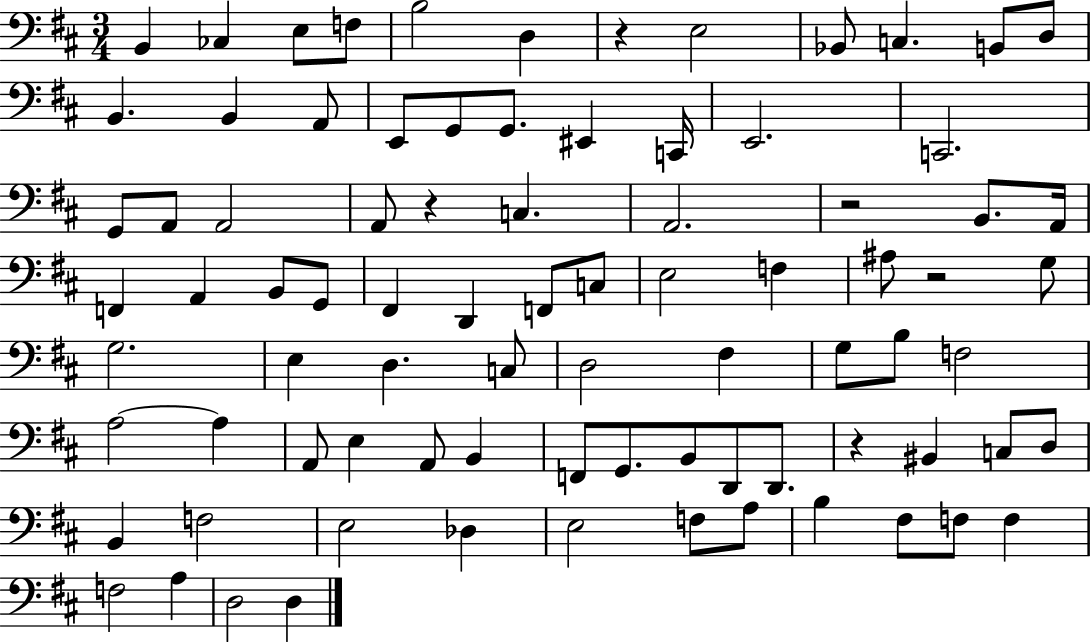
{
  \clef bass
  \numericTimeSignature
  \time 3/4
  \key d \major
  b,4 ces4 e8 f8 | b2 d4 | r4 e2 | bes,8 c4. b,8 d8 | \break b,4. b,4 a,8 | e,8 g,8 g,8. eis,4 c,16 | e,2. | c,2. | \break g,8 a,8 a,2 | a,8 r4 c4. | a,2. | r2 b,8. a,16 | \break f,4 a,4 b,8 g,8 | fis,4 d,4 f,8 c8 | e2 f4 | ais8 r2 g8 | \break g2. | e4 d4. c8 | d2 fis4 | g8 b8 f2 | \break a2~ a4 | a,8 e4 a,8 b,4 | f,8 g,8. b,8 d,8 d,8. | r4 bis,4 c8 d8 | \break b,4 f2 | e2 des4 | e2 f8 a8 | b4 fis8 f8 f4 | \break f2 a4 | d2 d4 | \bar "|."
}